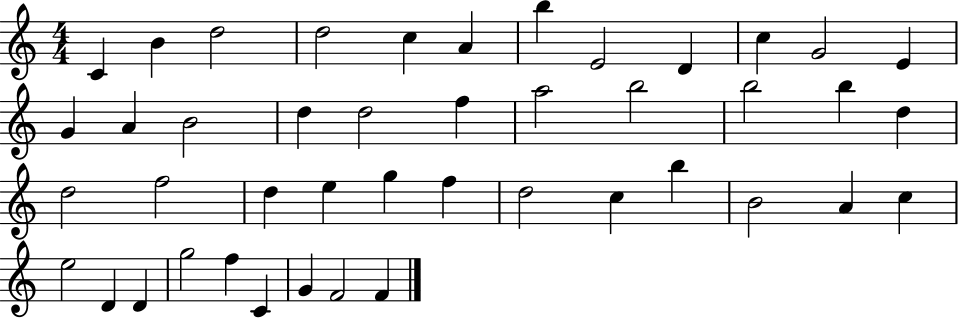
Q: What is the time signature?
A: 4/4